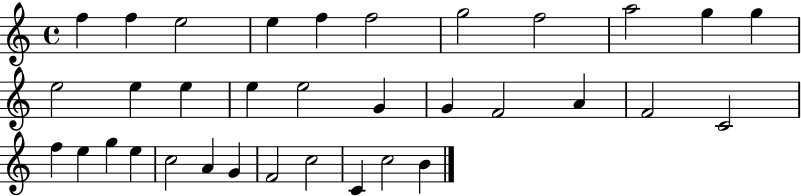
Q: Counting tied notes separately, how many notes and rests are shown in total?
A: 34